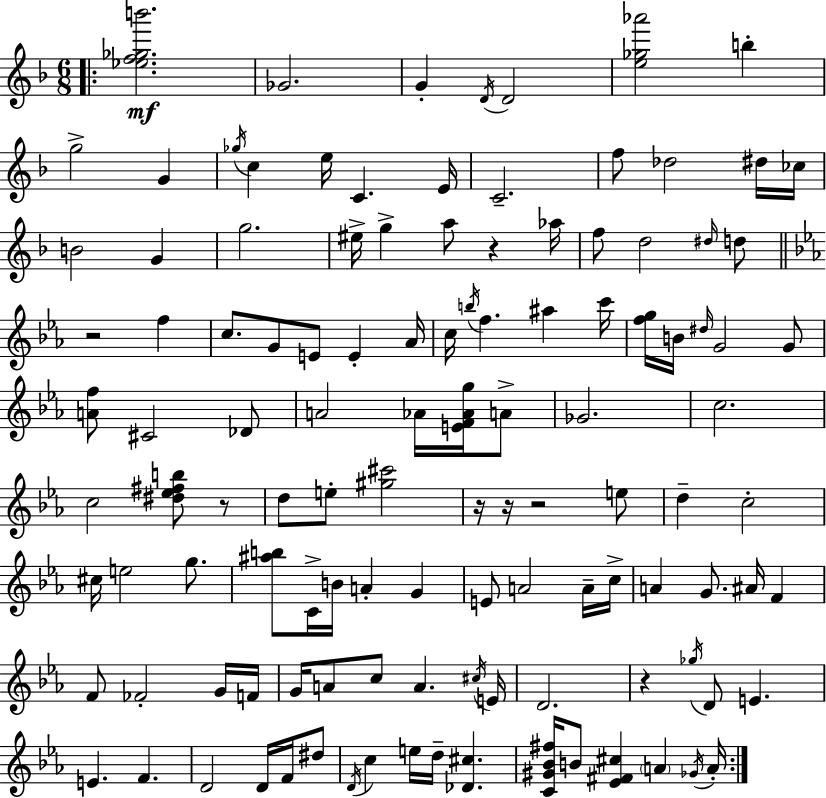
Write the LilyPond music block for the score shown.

{
  \clef treble
  \numericTimeSignature
  \time 6/8
  \key f \major
  \repeat volta 2 { \bar ".|:" <ees'' f'' ges'' b'''>2.\mf | ges'2. | g'4-. \acciaccatura { d'16 } d'2 | <e'' ges'' aes'''>2 b''4-. | \break g''2-> g'4 | \acciaccatura { ges''16 } c''4 e''16 c'4. e'16 | c'2.-- | f''8 des''2 dis''16 ces''16 | \break b'2 g'4 | g''2. | eis''16-> g''4-> a''8 r4 aes''16 | f''8 d''2 \grace { dis''16 } d''8 | \break \bar "||" \break \key ees \major r2 f''4 | c''8. g'8 e'8 e'4-. aes'16 | c''16 \acciaccatura { b''16 } f''4. ais''4 c'''16 | <f'' g''>16 b'16 \grace { dis''16 } g'2 g'8 | \break <a' f''>8 cis'2 des'8 | a'2 aes'16 <e' f' aes' g''>16 a'8-> | ges'2. | c''2. | \break c''2 <dis'' ees'' fis'' b''>8 r8 | d''8 e''8-. <gis'' cis'''>2 | r16 r16 r2 e''8 | d''4-- c''2-. | \break cis''16 e''2 g''8. | <ais'' b''>8 c'16-> b'16 a'4-. g'4 | e'8 a'2 a'16-- c''16-> | a'4 g'8. ais'16 f'4 | \break f'8 fes'2-. g'16 f'16 | g'16 a'8 c''8 a'4. \acciaccatura { cis''16 } e'16 | d'2. | r4 \acciaccatura { ges''16 } d'8 e'4. | \break e'4. f'4. | d'2 d'16 f'16 dis''8 | \acciaccatura { d'16 } c''4 e''16 d''16-- <des' cis''>4. | <c' gis' bes' fis''>16 b'8 <ees' fis' cis''>4 \parenthesize a'4 \acciaccatura { ges'16 } a'16-. | \break }
}